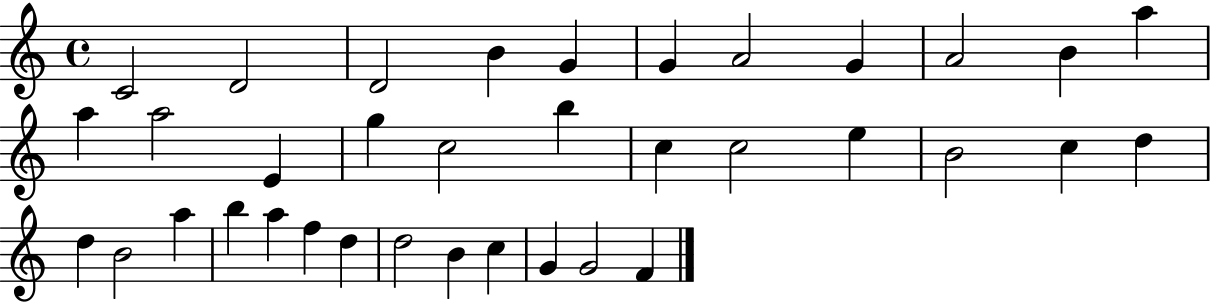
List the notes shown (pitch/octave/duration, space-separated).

C4/h D4/h D4/h B4/q G4/q G4/q A4/h G4/q A4/h B4/q A5/q A5/q A5/h E4/q G5/q C5/h B5/q C5/q C5/h E5/q B4/h C5/q D5/q D5/q B4/h A5/q B5/q A5/q F5/q D5/q D5/h B4/q C5/q G4/q G4/h F4/q